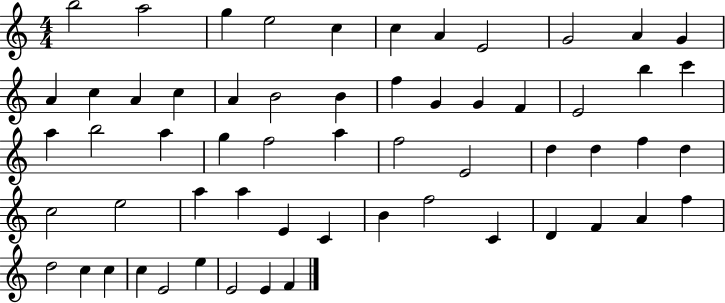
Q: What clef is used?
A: treble